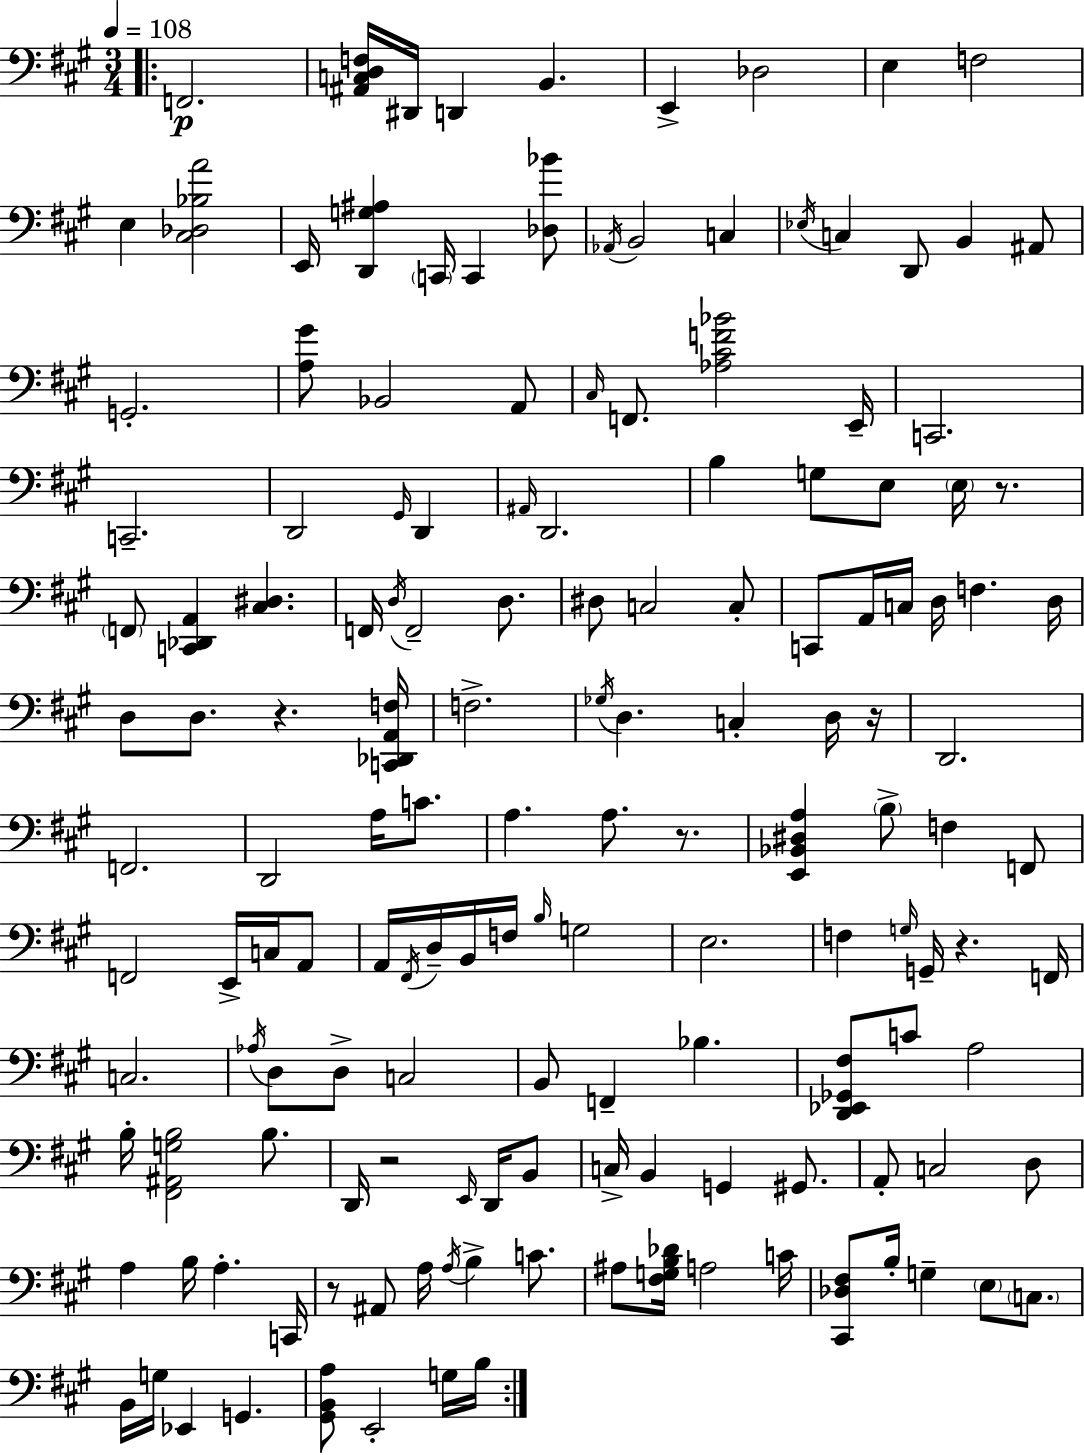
{
  \clef bass
  \numericTimeSignature
  \time 3/4
  \key a \major
  \tempo 4 = 108
  \repeat volta 2 { \bar ".|:" f,2.\p | <ais, c d f>16 dis,16 d,4 b,4. | e,4-> des2 | e4 f2 | \break e4 <cis des bes a'>2 | e,16 <d, g ais>4 \parenthesize c,16 c,4 <des bes'>8 | \acciaccatura { aes,16 } b,2 c4 | \acciaccatura { ees16 } c4 d,8 b,4 ais,8 | \break g,2.-. | <a gis'>8 bes,2 a,8 | \grace { cis16 } f,8. <aes cis' f' bes'>2 e,16-- | c,2. | \break c,2.-- | d,2 \grace { gis,16 } d,4 | \grace { ais,16 } d,2. | b4 g8 e8 \parenthesize e16 r8. | \break \parenthesize f,8 <c, des, a,>4 <cis dis>4. | f,16 \acciaccatura { d16 } f,2-- d8. | dis8 c2 c8-. | c,8 a,16 c16 d16 f4. d16 | \break d8 d8. r4. <c, des, a, f>16 | f2.-> | \acciaccatura { ges16 } d4. c4-. d16 r16 | d,2. | \break f,2. | d,2 a16 c'8. | a4. a8. r8. | <e, bes, dis a>4 \parenthesize b8-> f4 f,8 | \break f,2 e,16-> c16 a,8 | a,16 \acciaccatura { fis,16 } d16-- b,16 f16 \grace { b16 } g2 | e2. | f4 \grace { g16 } g,16-- r4. f,16 | \break c2. | \acciaccatura { aes16 } d8 d8-> c2 | b,8 f,4-- bes4. | <d, ees, ges, fis>8 c'8 a2 | \break b16-. <fis, ais, g b>2 b8. | d,16 r2 \grace { e,16 } d,16 b,8 | c16-> b,4 g,4 gis,8. | a,8-. c2 d8 | \break a4 b16 a4.-. c,16 | r8 ais,8 a16 \acciaccatura { a16 } b4-> c'8. | ais8 <fis g b des'>16 a2 c'16 | <cis, des fis>8 b16-. g4-- \parenthesize e8 \parenthesize c8. | \break b,16 g16 ees,4 g,4. | <gis, b, a>8 e,2-. g16 b16 | }
}